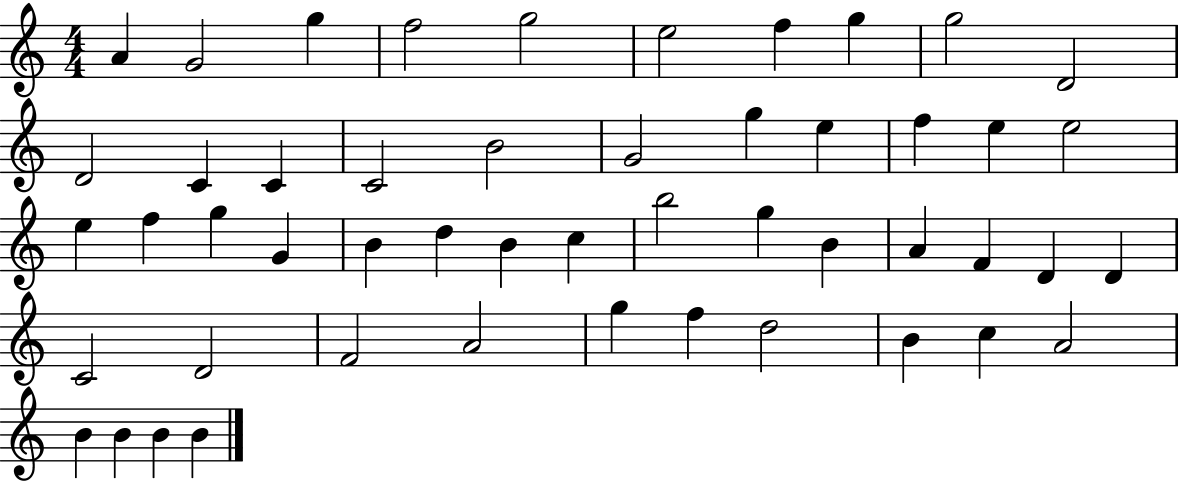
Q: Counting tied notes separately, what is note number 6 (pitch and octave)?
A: E5